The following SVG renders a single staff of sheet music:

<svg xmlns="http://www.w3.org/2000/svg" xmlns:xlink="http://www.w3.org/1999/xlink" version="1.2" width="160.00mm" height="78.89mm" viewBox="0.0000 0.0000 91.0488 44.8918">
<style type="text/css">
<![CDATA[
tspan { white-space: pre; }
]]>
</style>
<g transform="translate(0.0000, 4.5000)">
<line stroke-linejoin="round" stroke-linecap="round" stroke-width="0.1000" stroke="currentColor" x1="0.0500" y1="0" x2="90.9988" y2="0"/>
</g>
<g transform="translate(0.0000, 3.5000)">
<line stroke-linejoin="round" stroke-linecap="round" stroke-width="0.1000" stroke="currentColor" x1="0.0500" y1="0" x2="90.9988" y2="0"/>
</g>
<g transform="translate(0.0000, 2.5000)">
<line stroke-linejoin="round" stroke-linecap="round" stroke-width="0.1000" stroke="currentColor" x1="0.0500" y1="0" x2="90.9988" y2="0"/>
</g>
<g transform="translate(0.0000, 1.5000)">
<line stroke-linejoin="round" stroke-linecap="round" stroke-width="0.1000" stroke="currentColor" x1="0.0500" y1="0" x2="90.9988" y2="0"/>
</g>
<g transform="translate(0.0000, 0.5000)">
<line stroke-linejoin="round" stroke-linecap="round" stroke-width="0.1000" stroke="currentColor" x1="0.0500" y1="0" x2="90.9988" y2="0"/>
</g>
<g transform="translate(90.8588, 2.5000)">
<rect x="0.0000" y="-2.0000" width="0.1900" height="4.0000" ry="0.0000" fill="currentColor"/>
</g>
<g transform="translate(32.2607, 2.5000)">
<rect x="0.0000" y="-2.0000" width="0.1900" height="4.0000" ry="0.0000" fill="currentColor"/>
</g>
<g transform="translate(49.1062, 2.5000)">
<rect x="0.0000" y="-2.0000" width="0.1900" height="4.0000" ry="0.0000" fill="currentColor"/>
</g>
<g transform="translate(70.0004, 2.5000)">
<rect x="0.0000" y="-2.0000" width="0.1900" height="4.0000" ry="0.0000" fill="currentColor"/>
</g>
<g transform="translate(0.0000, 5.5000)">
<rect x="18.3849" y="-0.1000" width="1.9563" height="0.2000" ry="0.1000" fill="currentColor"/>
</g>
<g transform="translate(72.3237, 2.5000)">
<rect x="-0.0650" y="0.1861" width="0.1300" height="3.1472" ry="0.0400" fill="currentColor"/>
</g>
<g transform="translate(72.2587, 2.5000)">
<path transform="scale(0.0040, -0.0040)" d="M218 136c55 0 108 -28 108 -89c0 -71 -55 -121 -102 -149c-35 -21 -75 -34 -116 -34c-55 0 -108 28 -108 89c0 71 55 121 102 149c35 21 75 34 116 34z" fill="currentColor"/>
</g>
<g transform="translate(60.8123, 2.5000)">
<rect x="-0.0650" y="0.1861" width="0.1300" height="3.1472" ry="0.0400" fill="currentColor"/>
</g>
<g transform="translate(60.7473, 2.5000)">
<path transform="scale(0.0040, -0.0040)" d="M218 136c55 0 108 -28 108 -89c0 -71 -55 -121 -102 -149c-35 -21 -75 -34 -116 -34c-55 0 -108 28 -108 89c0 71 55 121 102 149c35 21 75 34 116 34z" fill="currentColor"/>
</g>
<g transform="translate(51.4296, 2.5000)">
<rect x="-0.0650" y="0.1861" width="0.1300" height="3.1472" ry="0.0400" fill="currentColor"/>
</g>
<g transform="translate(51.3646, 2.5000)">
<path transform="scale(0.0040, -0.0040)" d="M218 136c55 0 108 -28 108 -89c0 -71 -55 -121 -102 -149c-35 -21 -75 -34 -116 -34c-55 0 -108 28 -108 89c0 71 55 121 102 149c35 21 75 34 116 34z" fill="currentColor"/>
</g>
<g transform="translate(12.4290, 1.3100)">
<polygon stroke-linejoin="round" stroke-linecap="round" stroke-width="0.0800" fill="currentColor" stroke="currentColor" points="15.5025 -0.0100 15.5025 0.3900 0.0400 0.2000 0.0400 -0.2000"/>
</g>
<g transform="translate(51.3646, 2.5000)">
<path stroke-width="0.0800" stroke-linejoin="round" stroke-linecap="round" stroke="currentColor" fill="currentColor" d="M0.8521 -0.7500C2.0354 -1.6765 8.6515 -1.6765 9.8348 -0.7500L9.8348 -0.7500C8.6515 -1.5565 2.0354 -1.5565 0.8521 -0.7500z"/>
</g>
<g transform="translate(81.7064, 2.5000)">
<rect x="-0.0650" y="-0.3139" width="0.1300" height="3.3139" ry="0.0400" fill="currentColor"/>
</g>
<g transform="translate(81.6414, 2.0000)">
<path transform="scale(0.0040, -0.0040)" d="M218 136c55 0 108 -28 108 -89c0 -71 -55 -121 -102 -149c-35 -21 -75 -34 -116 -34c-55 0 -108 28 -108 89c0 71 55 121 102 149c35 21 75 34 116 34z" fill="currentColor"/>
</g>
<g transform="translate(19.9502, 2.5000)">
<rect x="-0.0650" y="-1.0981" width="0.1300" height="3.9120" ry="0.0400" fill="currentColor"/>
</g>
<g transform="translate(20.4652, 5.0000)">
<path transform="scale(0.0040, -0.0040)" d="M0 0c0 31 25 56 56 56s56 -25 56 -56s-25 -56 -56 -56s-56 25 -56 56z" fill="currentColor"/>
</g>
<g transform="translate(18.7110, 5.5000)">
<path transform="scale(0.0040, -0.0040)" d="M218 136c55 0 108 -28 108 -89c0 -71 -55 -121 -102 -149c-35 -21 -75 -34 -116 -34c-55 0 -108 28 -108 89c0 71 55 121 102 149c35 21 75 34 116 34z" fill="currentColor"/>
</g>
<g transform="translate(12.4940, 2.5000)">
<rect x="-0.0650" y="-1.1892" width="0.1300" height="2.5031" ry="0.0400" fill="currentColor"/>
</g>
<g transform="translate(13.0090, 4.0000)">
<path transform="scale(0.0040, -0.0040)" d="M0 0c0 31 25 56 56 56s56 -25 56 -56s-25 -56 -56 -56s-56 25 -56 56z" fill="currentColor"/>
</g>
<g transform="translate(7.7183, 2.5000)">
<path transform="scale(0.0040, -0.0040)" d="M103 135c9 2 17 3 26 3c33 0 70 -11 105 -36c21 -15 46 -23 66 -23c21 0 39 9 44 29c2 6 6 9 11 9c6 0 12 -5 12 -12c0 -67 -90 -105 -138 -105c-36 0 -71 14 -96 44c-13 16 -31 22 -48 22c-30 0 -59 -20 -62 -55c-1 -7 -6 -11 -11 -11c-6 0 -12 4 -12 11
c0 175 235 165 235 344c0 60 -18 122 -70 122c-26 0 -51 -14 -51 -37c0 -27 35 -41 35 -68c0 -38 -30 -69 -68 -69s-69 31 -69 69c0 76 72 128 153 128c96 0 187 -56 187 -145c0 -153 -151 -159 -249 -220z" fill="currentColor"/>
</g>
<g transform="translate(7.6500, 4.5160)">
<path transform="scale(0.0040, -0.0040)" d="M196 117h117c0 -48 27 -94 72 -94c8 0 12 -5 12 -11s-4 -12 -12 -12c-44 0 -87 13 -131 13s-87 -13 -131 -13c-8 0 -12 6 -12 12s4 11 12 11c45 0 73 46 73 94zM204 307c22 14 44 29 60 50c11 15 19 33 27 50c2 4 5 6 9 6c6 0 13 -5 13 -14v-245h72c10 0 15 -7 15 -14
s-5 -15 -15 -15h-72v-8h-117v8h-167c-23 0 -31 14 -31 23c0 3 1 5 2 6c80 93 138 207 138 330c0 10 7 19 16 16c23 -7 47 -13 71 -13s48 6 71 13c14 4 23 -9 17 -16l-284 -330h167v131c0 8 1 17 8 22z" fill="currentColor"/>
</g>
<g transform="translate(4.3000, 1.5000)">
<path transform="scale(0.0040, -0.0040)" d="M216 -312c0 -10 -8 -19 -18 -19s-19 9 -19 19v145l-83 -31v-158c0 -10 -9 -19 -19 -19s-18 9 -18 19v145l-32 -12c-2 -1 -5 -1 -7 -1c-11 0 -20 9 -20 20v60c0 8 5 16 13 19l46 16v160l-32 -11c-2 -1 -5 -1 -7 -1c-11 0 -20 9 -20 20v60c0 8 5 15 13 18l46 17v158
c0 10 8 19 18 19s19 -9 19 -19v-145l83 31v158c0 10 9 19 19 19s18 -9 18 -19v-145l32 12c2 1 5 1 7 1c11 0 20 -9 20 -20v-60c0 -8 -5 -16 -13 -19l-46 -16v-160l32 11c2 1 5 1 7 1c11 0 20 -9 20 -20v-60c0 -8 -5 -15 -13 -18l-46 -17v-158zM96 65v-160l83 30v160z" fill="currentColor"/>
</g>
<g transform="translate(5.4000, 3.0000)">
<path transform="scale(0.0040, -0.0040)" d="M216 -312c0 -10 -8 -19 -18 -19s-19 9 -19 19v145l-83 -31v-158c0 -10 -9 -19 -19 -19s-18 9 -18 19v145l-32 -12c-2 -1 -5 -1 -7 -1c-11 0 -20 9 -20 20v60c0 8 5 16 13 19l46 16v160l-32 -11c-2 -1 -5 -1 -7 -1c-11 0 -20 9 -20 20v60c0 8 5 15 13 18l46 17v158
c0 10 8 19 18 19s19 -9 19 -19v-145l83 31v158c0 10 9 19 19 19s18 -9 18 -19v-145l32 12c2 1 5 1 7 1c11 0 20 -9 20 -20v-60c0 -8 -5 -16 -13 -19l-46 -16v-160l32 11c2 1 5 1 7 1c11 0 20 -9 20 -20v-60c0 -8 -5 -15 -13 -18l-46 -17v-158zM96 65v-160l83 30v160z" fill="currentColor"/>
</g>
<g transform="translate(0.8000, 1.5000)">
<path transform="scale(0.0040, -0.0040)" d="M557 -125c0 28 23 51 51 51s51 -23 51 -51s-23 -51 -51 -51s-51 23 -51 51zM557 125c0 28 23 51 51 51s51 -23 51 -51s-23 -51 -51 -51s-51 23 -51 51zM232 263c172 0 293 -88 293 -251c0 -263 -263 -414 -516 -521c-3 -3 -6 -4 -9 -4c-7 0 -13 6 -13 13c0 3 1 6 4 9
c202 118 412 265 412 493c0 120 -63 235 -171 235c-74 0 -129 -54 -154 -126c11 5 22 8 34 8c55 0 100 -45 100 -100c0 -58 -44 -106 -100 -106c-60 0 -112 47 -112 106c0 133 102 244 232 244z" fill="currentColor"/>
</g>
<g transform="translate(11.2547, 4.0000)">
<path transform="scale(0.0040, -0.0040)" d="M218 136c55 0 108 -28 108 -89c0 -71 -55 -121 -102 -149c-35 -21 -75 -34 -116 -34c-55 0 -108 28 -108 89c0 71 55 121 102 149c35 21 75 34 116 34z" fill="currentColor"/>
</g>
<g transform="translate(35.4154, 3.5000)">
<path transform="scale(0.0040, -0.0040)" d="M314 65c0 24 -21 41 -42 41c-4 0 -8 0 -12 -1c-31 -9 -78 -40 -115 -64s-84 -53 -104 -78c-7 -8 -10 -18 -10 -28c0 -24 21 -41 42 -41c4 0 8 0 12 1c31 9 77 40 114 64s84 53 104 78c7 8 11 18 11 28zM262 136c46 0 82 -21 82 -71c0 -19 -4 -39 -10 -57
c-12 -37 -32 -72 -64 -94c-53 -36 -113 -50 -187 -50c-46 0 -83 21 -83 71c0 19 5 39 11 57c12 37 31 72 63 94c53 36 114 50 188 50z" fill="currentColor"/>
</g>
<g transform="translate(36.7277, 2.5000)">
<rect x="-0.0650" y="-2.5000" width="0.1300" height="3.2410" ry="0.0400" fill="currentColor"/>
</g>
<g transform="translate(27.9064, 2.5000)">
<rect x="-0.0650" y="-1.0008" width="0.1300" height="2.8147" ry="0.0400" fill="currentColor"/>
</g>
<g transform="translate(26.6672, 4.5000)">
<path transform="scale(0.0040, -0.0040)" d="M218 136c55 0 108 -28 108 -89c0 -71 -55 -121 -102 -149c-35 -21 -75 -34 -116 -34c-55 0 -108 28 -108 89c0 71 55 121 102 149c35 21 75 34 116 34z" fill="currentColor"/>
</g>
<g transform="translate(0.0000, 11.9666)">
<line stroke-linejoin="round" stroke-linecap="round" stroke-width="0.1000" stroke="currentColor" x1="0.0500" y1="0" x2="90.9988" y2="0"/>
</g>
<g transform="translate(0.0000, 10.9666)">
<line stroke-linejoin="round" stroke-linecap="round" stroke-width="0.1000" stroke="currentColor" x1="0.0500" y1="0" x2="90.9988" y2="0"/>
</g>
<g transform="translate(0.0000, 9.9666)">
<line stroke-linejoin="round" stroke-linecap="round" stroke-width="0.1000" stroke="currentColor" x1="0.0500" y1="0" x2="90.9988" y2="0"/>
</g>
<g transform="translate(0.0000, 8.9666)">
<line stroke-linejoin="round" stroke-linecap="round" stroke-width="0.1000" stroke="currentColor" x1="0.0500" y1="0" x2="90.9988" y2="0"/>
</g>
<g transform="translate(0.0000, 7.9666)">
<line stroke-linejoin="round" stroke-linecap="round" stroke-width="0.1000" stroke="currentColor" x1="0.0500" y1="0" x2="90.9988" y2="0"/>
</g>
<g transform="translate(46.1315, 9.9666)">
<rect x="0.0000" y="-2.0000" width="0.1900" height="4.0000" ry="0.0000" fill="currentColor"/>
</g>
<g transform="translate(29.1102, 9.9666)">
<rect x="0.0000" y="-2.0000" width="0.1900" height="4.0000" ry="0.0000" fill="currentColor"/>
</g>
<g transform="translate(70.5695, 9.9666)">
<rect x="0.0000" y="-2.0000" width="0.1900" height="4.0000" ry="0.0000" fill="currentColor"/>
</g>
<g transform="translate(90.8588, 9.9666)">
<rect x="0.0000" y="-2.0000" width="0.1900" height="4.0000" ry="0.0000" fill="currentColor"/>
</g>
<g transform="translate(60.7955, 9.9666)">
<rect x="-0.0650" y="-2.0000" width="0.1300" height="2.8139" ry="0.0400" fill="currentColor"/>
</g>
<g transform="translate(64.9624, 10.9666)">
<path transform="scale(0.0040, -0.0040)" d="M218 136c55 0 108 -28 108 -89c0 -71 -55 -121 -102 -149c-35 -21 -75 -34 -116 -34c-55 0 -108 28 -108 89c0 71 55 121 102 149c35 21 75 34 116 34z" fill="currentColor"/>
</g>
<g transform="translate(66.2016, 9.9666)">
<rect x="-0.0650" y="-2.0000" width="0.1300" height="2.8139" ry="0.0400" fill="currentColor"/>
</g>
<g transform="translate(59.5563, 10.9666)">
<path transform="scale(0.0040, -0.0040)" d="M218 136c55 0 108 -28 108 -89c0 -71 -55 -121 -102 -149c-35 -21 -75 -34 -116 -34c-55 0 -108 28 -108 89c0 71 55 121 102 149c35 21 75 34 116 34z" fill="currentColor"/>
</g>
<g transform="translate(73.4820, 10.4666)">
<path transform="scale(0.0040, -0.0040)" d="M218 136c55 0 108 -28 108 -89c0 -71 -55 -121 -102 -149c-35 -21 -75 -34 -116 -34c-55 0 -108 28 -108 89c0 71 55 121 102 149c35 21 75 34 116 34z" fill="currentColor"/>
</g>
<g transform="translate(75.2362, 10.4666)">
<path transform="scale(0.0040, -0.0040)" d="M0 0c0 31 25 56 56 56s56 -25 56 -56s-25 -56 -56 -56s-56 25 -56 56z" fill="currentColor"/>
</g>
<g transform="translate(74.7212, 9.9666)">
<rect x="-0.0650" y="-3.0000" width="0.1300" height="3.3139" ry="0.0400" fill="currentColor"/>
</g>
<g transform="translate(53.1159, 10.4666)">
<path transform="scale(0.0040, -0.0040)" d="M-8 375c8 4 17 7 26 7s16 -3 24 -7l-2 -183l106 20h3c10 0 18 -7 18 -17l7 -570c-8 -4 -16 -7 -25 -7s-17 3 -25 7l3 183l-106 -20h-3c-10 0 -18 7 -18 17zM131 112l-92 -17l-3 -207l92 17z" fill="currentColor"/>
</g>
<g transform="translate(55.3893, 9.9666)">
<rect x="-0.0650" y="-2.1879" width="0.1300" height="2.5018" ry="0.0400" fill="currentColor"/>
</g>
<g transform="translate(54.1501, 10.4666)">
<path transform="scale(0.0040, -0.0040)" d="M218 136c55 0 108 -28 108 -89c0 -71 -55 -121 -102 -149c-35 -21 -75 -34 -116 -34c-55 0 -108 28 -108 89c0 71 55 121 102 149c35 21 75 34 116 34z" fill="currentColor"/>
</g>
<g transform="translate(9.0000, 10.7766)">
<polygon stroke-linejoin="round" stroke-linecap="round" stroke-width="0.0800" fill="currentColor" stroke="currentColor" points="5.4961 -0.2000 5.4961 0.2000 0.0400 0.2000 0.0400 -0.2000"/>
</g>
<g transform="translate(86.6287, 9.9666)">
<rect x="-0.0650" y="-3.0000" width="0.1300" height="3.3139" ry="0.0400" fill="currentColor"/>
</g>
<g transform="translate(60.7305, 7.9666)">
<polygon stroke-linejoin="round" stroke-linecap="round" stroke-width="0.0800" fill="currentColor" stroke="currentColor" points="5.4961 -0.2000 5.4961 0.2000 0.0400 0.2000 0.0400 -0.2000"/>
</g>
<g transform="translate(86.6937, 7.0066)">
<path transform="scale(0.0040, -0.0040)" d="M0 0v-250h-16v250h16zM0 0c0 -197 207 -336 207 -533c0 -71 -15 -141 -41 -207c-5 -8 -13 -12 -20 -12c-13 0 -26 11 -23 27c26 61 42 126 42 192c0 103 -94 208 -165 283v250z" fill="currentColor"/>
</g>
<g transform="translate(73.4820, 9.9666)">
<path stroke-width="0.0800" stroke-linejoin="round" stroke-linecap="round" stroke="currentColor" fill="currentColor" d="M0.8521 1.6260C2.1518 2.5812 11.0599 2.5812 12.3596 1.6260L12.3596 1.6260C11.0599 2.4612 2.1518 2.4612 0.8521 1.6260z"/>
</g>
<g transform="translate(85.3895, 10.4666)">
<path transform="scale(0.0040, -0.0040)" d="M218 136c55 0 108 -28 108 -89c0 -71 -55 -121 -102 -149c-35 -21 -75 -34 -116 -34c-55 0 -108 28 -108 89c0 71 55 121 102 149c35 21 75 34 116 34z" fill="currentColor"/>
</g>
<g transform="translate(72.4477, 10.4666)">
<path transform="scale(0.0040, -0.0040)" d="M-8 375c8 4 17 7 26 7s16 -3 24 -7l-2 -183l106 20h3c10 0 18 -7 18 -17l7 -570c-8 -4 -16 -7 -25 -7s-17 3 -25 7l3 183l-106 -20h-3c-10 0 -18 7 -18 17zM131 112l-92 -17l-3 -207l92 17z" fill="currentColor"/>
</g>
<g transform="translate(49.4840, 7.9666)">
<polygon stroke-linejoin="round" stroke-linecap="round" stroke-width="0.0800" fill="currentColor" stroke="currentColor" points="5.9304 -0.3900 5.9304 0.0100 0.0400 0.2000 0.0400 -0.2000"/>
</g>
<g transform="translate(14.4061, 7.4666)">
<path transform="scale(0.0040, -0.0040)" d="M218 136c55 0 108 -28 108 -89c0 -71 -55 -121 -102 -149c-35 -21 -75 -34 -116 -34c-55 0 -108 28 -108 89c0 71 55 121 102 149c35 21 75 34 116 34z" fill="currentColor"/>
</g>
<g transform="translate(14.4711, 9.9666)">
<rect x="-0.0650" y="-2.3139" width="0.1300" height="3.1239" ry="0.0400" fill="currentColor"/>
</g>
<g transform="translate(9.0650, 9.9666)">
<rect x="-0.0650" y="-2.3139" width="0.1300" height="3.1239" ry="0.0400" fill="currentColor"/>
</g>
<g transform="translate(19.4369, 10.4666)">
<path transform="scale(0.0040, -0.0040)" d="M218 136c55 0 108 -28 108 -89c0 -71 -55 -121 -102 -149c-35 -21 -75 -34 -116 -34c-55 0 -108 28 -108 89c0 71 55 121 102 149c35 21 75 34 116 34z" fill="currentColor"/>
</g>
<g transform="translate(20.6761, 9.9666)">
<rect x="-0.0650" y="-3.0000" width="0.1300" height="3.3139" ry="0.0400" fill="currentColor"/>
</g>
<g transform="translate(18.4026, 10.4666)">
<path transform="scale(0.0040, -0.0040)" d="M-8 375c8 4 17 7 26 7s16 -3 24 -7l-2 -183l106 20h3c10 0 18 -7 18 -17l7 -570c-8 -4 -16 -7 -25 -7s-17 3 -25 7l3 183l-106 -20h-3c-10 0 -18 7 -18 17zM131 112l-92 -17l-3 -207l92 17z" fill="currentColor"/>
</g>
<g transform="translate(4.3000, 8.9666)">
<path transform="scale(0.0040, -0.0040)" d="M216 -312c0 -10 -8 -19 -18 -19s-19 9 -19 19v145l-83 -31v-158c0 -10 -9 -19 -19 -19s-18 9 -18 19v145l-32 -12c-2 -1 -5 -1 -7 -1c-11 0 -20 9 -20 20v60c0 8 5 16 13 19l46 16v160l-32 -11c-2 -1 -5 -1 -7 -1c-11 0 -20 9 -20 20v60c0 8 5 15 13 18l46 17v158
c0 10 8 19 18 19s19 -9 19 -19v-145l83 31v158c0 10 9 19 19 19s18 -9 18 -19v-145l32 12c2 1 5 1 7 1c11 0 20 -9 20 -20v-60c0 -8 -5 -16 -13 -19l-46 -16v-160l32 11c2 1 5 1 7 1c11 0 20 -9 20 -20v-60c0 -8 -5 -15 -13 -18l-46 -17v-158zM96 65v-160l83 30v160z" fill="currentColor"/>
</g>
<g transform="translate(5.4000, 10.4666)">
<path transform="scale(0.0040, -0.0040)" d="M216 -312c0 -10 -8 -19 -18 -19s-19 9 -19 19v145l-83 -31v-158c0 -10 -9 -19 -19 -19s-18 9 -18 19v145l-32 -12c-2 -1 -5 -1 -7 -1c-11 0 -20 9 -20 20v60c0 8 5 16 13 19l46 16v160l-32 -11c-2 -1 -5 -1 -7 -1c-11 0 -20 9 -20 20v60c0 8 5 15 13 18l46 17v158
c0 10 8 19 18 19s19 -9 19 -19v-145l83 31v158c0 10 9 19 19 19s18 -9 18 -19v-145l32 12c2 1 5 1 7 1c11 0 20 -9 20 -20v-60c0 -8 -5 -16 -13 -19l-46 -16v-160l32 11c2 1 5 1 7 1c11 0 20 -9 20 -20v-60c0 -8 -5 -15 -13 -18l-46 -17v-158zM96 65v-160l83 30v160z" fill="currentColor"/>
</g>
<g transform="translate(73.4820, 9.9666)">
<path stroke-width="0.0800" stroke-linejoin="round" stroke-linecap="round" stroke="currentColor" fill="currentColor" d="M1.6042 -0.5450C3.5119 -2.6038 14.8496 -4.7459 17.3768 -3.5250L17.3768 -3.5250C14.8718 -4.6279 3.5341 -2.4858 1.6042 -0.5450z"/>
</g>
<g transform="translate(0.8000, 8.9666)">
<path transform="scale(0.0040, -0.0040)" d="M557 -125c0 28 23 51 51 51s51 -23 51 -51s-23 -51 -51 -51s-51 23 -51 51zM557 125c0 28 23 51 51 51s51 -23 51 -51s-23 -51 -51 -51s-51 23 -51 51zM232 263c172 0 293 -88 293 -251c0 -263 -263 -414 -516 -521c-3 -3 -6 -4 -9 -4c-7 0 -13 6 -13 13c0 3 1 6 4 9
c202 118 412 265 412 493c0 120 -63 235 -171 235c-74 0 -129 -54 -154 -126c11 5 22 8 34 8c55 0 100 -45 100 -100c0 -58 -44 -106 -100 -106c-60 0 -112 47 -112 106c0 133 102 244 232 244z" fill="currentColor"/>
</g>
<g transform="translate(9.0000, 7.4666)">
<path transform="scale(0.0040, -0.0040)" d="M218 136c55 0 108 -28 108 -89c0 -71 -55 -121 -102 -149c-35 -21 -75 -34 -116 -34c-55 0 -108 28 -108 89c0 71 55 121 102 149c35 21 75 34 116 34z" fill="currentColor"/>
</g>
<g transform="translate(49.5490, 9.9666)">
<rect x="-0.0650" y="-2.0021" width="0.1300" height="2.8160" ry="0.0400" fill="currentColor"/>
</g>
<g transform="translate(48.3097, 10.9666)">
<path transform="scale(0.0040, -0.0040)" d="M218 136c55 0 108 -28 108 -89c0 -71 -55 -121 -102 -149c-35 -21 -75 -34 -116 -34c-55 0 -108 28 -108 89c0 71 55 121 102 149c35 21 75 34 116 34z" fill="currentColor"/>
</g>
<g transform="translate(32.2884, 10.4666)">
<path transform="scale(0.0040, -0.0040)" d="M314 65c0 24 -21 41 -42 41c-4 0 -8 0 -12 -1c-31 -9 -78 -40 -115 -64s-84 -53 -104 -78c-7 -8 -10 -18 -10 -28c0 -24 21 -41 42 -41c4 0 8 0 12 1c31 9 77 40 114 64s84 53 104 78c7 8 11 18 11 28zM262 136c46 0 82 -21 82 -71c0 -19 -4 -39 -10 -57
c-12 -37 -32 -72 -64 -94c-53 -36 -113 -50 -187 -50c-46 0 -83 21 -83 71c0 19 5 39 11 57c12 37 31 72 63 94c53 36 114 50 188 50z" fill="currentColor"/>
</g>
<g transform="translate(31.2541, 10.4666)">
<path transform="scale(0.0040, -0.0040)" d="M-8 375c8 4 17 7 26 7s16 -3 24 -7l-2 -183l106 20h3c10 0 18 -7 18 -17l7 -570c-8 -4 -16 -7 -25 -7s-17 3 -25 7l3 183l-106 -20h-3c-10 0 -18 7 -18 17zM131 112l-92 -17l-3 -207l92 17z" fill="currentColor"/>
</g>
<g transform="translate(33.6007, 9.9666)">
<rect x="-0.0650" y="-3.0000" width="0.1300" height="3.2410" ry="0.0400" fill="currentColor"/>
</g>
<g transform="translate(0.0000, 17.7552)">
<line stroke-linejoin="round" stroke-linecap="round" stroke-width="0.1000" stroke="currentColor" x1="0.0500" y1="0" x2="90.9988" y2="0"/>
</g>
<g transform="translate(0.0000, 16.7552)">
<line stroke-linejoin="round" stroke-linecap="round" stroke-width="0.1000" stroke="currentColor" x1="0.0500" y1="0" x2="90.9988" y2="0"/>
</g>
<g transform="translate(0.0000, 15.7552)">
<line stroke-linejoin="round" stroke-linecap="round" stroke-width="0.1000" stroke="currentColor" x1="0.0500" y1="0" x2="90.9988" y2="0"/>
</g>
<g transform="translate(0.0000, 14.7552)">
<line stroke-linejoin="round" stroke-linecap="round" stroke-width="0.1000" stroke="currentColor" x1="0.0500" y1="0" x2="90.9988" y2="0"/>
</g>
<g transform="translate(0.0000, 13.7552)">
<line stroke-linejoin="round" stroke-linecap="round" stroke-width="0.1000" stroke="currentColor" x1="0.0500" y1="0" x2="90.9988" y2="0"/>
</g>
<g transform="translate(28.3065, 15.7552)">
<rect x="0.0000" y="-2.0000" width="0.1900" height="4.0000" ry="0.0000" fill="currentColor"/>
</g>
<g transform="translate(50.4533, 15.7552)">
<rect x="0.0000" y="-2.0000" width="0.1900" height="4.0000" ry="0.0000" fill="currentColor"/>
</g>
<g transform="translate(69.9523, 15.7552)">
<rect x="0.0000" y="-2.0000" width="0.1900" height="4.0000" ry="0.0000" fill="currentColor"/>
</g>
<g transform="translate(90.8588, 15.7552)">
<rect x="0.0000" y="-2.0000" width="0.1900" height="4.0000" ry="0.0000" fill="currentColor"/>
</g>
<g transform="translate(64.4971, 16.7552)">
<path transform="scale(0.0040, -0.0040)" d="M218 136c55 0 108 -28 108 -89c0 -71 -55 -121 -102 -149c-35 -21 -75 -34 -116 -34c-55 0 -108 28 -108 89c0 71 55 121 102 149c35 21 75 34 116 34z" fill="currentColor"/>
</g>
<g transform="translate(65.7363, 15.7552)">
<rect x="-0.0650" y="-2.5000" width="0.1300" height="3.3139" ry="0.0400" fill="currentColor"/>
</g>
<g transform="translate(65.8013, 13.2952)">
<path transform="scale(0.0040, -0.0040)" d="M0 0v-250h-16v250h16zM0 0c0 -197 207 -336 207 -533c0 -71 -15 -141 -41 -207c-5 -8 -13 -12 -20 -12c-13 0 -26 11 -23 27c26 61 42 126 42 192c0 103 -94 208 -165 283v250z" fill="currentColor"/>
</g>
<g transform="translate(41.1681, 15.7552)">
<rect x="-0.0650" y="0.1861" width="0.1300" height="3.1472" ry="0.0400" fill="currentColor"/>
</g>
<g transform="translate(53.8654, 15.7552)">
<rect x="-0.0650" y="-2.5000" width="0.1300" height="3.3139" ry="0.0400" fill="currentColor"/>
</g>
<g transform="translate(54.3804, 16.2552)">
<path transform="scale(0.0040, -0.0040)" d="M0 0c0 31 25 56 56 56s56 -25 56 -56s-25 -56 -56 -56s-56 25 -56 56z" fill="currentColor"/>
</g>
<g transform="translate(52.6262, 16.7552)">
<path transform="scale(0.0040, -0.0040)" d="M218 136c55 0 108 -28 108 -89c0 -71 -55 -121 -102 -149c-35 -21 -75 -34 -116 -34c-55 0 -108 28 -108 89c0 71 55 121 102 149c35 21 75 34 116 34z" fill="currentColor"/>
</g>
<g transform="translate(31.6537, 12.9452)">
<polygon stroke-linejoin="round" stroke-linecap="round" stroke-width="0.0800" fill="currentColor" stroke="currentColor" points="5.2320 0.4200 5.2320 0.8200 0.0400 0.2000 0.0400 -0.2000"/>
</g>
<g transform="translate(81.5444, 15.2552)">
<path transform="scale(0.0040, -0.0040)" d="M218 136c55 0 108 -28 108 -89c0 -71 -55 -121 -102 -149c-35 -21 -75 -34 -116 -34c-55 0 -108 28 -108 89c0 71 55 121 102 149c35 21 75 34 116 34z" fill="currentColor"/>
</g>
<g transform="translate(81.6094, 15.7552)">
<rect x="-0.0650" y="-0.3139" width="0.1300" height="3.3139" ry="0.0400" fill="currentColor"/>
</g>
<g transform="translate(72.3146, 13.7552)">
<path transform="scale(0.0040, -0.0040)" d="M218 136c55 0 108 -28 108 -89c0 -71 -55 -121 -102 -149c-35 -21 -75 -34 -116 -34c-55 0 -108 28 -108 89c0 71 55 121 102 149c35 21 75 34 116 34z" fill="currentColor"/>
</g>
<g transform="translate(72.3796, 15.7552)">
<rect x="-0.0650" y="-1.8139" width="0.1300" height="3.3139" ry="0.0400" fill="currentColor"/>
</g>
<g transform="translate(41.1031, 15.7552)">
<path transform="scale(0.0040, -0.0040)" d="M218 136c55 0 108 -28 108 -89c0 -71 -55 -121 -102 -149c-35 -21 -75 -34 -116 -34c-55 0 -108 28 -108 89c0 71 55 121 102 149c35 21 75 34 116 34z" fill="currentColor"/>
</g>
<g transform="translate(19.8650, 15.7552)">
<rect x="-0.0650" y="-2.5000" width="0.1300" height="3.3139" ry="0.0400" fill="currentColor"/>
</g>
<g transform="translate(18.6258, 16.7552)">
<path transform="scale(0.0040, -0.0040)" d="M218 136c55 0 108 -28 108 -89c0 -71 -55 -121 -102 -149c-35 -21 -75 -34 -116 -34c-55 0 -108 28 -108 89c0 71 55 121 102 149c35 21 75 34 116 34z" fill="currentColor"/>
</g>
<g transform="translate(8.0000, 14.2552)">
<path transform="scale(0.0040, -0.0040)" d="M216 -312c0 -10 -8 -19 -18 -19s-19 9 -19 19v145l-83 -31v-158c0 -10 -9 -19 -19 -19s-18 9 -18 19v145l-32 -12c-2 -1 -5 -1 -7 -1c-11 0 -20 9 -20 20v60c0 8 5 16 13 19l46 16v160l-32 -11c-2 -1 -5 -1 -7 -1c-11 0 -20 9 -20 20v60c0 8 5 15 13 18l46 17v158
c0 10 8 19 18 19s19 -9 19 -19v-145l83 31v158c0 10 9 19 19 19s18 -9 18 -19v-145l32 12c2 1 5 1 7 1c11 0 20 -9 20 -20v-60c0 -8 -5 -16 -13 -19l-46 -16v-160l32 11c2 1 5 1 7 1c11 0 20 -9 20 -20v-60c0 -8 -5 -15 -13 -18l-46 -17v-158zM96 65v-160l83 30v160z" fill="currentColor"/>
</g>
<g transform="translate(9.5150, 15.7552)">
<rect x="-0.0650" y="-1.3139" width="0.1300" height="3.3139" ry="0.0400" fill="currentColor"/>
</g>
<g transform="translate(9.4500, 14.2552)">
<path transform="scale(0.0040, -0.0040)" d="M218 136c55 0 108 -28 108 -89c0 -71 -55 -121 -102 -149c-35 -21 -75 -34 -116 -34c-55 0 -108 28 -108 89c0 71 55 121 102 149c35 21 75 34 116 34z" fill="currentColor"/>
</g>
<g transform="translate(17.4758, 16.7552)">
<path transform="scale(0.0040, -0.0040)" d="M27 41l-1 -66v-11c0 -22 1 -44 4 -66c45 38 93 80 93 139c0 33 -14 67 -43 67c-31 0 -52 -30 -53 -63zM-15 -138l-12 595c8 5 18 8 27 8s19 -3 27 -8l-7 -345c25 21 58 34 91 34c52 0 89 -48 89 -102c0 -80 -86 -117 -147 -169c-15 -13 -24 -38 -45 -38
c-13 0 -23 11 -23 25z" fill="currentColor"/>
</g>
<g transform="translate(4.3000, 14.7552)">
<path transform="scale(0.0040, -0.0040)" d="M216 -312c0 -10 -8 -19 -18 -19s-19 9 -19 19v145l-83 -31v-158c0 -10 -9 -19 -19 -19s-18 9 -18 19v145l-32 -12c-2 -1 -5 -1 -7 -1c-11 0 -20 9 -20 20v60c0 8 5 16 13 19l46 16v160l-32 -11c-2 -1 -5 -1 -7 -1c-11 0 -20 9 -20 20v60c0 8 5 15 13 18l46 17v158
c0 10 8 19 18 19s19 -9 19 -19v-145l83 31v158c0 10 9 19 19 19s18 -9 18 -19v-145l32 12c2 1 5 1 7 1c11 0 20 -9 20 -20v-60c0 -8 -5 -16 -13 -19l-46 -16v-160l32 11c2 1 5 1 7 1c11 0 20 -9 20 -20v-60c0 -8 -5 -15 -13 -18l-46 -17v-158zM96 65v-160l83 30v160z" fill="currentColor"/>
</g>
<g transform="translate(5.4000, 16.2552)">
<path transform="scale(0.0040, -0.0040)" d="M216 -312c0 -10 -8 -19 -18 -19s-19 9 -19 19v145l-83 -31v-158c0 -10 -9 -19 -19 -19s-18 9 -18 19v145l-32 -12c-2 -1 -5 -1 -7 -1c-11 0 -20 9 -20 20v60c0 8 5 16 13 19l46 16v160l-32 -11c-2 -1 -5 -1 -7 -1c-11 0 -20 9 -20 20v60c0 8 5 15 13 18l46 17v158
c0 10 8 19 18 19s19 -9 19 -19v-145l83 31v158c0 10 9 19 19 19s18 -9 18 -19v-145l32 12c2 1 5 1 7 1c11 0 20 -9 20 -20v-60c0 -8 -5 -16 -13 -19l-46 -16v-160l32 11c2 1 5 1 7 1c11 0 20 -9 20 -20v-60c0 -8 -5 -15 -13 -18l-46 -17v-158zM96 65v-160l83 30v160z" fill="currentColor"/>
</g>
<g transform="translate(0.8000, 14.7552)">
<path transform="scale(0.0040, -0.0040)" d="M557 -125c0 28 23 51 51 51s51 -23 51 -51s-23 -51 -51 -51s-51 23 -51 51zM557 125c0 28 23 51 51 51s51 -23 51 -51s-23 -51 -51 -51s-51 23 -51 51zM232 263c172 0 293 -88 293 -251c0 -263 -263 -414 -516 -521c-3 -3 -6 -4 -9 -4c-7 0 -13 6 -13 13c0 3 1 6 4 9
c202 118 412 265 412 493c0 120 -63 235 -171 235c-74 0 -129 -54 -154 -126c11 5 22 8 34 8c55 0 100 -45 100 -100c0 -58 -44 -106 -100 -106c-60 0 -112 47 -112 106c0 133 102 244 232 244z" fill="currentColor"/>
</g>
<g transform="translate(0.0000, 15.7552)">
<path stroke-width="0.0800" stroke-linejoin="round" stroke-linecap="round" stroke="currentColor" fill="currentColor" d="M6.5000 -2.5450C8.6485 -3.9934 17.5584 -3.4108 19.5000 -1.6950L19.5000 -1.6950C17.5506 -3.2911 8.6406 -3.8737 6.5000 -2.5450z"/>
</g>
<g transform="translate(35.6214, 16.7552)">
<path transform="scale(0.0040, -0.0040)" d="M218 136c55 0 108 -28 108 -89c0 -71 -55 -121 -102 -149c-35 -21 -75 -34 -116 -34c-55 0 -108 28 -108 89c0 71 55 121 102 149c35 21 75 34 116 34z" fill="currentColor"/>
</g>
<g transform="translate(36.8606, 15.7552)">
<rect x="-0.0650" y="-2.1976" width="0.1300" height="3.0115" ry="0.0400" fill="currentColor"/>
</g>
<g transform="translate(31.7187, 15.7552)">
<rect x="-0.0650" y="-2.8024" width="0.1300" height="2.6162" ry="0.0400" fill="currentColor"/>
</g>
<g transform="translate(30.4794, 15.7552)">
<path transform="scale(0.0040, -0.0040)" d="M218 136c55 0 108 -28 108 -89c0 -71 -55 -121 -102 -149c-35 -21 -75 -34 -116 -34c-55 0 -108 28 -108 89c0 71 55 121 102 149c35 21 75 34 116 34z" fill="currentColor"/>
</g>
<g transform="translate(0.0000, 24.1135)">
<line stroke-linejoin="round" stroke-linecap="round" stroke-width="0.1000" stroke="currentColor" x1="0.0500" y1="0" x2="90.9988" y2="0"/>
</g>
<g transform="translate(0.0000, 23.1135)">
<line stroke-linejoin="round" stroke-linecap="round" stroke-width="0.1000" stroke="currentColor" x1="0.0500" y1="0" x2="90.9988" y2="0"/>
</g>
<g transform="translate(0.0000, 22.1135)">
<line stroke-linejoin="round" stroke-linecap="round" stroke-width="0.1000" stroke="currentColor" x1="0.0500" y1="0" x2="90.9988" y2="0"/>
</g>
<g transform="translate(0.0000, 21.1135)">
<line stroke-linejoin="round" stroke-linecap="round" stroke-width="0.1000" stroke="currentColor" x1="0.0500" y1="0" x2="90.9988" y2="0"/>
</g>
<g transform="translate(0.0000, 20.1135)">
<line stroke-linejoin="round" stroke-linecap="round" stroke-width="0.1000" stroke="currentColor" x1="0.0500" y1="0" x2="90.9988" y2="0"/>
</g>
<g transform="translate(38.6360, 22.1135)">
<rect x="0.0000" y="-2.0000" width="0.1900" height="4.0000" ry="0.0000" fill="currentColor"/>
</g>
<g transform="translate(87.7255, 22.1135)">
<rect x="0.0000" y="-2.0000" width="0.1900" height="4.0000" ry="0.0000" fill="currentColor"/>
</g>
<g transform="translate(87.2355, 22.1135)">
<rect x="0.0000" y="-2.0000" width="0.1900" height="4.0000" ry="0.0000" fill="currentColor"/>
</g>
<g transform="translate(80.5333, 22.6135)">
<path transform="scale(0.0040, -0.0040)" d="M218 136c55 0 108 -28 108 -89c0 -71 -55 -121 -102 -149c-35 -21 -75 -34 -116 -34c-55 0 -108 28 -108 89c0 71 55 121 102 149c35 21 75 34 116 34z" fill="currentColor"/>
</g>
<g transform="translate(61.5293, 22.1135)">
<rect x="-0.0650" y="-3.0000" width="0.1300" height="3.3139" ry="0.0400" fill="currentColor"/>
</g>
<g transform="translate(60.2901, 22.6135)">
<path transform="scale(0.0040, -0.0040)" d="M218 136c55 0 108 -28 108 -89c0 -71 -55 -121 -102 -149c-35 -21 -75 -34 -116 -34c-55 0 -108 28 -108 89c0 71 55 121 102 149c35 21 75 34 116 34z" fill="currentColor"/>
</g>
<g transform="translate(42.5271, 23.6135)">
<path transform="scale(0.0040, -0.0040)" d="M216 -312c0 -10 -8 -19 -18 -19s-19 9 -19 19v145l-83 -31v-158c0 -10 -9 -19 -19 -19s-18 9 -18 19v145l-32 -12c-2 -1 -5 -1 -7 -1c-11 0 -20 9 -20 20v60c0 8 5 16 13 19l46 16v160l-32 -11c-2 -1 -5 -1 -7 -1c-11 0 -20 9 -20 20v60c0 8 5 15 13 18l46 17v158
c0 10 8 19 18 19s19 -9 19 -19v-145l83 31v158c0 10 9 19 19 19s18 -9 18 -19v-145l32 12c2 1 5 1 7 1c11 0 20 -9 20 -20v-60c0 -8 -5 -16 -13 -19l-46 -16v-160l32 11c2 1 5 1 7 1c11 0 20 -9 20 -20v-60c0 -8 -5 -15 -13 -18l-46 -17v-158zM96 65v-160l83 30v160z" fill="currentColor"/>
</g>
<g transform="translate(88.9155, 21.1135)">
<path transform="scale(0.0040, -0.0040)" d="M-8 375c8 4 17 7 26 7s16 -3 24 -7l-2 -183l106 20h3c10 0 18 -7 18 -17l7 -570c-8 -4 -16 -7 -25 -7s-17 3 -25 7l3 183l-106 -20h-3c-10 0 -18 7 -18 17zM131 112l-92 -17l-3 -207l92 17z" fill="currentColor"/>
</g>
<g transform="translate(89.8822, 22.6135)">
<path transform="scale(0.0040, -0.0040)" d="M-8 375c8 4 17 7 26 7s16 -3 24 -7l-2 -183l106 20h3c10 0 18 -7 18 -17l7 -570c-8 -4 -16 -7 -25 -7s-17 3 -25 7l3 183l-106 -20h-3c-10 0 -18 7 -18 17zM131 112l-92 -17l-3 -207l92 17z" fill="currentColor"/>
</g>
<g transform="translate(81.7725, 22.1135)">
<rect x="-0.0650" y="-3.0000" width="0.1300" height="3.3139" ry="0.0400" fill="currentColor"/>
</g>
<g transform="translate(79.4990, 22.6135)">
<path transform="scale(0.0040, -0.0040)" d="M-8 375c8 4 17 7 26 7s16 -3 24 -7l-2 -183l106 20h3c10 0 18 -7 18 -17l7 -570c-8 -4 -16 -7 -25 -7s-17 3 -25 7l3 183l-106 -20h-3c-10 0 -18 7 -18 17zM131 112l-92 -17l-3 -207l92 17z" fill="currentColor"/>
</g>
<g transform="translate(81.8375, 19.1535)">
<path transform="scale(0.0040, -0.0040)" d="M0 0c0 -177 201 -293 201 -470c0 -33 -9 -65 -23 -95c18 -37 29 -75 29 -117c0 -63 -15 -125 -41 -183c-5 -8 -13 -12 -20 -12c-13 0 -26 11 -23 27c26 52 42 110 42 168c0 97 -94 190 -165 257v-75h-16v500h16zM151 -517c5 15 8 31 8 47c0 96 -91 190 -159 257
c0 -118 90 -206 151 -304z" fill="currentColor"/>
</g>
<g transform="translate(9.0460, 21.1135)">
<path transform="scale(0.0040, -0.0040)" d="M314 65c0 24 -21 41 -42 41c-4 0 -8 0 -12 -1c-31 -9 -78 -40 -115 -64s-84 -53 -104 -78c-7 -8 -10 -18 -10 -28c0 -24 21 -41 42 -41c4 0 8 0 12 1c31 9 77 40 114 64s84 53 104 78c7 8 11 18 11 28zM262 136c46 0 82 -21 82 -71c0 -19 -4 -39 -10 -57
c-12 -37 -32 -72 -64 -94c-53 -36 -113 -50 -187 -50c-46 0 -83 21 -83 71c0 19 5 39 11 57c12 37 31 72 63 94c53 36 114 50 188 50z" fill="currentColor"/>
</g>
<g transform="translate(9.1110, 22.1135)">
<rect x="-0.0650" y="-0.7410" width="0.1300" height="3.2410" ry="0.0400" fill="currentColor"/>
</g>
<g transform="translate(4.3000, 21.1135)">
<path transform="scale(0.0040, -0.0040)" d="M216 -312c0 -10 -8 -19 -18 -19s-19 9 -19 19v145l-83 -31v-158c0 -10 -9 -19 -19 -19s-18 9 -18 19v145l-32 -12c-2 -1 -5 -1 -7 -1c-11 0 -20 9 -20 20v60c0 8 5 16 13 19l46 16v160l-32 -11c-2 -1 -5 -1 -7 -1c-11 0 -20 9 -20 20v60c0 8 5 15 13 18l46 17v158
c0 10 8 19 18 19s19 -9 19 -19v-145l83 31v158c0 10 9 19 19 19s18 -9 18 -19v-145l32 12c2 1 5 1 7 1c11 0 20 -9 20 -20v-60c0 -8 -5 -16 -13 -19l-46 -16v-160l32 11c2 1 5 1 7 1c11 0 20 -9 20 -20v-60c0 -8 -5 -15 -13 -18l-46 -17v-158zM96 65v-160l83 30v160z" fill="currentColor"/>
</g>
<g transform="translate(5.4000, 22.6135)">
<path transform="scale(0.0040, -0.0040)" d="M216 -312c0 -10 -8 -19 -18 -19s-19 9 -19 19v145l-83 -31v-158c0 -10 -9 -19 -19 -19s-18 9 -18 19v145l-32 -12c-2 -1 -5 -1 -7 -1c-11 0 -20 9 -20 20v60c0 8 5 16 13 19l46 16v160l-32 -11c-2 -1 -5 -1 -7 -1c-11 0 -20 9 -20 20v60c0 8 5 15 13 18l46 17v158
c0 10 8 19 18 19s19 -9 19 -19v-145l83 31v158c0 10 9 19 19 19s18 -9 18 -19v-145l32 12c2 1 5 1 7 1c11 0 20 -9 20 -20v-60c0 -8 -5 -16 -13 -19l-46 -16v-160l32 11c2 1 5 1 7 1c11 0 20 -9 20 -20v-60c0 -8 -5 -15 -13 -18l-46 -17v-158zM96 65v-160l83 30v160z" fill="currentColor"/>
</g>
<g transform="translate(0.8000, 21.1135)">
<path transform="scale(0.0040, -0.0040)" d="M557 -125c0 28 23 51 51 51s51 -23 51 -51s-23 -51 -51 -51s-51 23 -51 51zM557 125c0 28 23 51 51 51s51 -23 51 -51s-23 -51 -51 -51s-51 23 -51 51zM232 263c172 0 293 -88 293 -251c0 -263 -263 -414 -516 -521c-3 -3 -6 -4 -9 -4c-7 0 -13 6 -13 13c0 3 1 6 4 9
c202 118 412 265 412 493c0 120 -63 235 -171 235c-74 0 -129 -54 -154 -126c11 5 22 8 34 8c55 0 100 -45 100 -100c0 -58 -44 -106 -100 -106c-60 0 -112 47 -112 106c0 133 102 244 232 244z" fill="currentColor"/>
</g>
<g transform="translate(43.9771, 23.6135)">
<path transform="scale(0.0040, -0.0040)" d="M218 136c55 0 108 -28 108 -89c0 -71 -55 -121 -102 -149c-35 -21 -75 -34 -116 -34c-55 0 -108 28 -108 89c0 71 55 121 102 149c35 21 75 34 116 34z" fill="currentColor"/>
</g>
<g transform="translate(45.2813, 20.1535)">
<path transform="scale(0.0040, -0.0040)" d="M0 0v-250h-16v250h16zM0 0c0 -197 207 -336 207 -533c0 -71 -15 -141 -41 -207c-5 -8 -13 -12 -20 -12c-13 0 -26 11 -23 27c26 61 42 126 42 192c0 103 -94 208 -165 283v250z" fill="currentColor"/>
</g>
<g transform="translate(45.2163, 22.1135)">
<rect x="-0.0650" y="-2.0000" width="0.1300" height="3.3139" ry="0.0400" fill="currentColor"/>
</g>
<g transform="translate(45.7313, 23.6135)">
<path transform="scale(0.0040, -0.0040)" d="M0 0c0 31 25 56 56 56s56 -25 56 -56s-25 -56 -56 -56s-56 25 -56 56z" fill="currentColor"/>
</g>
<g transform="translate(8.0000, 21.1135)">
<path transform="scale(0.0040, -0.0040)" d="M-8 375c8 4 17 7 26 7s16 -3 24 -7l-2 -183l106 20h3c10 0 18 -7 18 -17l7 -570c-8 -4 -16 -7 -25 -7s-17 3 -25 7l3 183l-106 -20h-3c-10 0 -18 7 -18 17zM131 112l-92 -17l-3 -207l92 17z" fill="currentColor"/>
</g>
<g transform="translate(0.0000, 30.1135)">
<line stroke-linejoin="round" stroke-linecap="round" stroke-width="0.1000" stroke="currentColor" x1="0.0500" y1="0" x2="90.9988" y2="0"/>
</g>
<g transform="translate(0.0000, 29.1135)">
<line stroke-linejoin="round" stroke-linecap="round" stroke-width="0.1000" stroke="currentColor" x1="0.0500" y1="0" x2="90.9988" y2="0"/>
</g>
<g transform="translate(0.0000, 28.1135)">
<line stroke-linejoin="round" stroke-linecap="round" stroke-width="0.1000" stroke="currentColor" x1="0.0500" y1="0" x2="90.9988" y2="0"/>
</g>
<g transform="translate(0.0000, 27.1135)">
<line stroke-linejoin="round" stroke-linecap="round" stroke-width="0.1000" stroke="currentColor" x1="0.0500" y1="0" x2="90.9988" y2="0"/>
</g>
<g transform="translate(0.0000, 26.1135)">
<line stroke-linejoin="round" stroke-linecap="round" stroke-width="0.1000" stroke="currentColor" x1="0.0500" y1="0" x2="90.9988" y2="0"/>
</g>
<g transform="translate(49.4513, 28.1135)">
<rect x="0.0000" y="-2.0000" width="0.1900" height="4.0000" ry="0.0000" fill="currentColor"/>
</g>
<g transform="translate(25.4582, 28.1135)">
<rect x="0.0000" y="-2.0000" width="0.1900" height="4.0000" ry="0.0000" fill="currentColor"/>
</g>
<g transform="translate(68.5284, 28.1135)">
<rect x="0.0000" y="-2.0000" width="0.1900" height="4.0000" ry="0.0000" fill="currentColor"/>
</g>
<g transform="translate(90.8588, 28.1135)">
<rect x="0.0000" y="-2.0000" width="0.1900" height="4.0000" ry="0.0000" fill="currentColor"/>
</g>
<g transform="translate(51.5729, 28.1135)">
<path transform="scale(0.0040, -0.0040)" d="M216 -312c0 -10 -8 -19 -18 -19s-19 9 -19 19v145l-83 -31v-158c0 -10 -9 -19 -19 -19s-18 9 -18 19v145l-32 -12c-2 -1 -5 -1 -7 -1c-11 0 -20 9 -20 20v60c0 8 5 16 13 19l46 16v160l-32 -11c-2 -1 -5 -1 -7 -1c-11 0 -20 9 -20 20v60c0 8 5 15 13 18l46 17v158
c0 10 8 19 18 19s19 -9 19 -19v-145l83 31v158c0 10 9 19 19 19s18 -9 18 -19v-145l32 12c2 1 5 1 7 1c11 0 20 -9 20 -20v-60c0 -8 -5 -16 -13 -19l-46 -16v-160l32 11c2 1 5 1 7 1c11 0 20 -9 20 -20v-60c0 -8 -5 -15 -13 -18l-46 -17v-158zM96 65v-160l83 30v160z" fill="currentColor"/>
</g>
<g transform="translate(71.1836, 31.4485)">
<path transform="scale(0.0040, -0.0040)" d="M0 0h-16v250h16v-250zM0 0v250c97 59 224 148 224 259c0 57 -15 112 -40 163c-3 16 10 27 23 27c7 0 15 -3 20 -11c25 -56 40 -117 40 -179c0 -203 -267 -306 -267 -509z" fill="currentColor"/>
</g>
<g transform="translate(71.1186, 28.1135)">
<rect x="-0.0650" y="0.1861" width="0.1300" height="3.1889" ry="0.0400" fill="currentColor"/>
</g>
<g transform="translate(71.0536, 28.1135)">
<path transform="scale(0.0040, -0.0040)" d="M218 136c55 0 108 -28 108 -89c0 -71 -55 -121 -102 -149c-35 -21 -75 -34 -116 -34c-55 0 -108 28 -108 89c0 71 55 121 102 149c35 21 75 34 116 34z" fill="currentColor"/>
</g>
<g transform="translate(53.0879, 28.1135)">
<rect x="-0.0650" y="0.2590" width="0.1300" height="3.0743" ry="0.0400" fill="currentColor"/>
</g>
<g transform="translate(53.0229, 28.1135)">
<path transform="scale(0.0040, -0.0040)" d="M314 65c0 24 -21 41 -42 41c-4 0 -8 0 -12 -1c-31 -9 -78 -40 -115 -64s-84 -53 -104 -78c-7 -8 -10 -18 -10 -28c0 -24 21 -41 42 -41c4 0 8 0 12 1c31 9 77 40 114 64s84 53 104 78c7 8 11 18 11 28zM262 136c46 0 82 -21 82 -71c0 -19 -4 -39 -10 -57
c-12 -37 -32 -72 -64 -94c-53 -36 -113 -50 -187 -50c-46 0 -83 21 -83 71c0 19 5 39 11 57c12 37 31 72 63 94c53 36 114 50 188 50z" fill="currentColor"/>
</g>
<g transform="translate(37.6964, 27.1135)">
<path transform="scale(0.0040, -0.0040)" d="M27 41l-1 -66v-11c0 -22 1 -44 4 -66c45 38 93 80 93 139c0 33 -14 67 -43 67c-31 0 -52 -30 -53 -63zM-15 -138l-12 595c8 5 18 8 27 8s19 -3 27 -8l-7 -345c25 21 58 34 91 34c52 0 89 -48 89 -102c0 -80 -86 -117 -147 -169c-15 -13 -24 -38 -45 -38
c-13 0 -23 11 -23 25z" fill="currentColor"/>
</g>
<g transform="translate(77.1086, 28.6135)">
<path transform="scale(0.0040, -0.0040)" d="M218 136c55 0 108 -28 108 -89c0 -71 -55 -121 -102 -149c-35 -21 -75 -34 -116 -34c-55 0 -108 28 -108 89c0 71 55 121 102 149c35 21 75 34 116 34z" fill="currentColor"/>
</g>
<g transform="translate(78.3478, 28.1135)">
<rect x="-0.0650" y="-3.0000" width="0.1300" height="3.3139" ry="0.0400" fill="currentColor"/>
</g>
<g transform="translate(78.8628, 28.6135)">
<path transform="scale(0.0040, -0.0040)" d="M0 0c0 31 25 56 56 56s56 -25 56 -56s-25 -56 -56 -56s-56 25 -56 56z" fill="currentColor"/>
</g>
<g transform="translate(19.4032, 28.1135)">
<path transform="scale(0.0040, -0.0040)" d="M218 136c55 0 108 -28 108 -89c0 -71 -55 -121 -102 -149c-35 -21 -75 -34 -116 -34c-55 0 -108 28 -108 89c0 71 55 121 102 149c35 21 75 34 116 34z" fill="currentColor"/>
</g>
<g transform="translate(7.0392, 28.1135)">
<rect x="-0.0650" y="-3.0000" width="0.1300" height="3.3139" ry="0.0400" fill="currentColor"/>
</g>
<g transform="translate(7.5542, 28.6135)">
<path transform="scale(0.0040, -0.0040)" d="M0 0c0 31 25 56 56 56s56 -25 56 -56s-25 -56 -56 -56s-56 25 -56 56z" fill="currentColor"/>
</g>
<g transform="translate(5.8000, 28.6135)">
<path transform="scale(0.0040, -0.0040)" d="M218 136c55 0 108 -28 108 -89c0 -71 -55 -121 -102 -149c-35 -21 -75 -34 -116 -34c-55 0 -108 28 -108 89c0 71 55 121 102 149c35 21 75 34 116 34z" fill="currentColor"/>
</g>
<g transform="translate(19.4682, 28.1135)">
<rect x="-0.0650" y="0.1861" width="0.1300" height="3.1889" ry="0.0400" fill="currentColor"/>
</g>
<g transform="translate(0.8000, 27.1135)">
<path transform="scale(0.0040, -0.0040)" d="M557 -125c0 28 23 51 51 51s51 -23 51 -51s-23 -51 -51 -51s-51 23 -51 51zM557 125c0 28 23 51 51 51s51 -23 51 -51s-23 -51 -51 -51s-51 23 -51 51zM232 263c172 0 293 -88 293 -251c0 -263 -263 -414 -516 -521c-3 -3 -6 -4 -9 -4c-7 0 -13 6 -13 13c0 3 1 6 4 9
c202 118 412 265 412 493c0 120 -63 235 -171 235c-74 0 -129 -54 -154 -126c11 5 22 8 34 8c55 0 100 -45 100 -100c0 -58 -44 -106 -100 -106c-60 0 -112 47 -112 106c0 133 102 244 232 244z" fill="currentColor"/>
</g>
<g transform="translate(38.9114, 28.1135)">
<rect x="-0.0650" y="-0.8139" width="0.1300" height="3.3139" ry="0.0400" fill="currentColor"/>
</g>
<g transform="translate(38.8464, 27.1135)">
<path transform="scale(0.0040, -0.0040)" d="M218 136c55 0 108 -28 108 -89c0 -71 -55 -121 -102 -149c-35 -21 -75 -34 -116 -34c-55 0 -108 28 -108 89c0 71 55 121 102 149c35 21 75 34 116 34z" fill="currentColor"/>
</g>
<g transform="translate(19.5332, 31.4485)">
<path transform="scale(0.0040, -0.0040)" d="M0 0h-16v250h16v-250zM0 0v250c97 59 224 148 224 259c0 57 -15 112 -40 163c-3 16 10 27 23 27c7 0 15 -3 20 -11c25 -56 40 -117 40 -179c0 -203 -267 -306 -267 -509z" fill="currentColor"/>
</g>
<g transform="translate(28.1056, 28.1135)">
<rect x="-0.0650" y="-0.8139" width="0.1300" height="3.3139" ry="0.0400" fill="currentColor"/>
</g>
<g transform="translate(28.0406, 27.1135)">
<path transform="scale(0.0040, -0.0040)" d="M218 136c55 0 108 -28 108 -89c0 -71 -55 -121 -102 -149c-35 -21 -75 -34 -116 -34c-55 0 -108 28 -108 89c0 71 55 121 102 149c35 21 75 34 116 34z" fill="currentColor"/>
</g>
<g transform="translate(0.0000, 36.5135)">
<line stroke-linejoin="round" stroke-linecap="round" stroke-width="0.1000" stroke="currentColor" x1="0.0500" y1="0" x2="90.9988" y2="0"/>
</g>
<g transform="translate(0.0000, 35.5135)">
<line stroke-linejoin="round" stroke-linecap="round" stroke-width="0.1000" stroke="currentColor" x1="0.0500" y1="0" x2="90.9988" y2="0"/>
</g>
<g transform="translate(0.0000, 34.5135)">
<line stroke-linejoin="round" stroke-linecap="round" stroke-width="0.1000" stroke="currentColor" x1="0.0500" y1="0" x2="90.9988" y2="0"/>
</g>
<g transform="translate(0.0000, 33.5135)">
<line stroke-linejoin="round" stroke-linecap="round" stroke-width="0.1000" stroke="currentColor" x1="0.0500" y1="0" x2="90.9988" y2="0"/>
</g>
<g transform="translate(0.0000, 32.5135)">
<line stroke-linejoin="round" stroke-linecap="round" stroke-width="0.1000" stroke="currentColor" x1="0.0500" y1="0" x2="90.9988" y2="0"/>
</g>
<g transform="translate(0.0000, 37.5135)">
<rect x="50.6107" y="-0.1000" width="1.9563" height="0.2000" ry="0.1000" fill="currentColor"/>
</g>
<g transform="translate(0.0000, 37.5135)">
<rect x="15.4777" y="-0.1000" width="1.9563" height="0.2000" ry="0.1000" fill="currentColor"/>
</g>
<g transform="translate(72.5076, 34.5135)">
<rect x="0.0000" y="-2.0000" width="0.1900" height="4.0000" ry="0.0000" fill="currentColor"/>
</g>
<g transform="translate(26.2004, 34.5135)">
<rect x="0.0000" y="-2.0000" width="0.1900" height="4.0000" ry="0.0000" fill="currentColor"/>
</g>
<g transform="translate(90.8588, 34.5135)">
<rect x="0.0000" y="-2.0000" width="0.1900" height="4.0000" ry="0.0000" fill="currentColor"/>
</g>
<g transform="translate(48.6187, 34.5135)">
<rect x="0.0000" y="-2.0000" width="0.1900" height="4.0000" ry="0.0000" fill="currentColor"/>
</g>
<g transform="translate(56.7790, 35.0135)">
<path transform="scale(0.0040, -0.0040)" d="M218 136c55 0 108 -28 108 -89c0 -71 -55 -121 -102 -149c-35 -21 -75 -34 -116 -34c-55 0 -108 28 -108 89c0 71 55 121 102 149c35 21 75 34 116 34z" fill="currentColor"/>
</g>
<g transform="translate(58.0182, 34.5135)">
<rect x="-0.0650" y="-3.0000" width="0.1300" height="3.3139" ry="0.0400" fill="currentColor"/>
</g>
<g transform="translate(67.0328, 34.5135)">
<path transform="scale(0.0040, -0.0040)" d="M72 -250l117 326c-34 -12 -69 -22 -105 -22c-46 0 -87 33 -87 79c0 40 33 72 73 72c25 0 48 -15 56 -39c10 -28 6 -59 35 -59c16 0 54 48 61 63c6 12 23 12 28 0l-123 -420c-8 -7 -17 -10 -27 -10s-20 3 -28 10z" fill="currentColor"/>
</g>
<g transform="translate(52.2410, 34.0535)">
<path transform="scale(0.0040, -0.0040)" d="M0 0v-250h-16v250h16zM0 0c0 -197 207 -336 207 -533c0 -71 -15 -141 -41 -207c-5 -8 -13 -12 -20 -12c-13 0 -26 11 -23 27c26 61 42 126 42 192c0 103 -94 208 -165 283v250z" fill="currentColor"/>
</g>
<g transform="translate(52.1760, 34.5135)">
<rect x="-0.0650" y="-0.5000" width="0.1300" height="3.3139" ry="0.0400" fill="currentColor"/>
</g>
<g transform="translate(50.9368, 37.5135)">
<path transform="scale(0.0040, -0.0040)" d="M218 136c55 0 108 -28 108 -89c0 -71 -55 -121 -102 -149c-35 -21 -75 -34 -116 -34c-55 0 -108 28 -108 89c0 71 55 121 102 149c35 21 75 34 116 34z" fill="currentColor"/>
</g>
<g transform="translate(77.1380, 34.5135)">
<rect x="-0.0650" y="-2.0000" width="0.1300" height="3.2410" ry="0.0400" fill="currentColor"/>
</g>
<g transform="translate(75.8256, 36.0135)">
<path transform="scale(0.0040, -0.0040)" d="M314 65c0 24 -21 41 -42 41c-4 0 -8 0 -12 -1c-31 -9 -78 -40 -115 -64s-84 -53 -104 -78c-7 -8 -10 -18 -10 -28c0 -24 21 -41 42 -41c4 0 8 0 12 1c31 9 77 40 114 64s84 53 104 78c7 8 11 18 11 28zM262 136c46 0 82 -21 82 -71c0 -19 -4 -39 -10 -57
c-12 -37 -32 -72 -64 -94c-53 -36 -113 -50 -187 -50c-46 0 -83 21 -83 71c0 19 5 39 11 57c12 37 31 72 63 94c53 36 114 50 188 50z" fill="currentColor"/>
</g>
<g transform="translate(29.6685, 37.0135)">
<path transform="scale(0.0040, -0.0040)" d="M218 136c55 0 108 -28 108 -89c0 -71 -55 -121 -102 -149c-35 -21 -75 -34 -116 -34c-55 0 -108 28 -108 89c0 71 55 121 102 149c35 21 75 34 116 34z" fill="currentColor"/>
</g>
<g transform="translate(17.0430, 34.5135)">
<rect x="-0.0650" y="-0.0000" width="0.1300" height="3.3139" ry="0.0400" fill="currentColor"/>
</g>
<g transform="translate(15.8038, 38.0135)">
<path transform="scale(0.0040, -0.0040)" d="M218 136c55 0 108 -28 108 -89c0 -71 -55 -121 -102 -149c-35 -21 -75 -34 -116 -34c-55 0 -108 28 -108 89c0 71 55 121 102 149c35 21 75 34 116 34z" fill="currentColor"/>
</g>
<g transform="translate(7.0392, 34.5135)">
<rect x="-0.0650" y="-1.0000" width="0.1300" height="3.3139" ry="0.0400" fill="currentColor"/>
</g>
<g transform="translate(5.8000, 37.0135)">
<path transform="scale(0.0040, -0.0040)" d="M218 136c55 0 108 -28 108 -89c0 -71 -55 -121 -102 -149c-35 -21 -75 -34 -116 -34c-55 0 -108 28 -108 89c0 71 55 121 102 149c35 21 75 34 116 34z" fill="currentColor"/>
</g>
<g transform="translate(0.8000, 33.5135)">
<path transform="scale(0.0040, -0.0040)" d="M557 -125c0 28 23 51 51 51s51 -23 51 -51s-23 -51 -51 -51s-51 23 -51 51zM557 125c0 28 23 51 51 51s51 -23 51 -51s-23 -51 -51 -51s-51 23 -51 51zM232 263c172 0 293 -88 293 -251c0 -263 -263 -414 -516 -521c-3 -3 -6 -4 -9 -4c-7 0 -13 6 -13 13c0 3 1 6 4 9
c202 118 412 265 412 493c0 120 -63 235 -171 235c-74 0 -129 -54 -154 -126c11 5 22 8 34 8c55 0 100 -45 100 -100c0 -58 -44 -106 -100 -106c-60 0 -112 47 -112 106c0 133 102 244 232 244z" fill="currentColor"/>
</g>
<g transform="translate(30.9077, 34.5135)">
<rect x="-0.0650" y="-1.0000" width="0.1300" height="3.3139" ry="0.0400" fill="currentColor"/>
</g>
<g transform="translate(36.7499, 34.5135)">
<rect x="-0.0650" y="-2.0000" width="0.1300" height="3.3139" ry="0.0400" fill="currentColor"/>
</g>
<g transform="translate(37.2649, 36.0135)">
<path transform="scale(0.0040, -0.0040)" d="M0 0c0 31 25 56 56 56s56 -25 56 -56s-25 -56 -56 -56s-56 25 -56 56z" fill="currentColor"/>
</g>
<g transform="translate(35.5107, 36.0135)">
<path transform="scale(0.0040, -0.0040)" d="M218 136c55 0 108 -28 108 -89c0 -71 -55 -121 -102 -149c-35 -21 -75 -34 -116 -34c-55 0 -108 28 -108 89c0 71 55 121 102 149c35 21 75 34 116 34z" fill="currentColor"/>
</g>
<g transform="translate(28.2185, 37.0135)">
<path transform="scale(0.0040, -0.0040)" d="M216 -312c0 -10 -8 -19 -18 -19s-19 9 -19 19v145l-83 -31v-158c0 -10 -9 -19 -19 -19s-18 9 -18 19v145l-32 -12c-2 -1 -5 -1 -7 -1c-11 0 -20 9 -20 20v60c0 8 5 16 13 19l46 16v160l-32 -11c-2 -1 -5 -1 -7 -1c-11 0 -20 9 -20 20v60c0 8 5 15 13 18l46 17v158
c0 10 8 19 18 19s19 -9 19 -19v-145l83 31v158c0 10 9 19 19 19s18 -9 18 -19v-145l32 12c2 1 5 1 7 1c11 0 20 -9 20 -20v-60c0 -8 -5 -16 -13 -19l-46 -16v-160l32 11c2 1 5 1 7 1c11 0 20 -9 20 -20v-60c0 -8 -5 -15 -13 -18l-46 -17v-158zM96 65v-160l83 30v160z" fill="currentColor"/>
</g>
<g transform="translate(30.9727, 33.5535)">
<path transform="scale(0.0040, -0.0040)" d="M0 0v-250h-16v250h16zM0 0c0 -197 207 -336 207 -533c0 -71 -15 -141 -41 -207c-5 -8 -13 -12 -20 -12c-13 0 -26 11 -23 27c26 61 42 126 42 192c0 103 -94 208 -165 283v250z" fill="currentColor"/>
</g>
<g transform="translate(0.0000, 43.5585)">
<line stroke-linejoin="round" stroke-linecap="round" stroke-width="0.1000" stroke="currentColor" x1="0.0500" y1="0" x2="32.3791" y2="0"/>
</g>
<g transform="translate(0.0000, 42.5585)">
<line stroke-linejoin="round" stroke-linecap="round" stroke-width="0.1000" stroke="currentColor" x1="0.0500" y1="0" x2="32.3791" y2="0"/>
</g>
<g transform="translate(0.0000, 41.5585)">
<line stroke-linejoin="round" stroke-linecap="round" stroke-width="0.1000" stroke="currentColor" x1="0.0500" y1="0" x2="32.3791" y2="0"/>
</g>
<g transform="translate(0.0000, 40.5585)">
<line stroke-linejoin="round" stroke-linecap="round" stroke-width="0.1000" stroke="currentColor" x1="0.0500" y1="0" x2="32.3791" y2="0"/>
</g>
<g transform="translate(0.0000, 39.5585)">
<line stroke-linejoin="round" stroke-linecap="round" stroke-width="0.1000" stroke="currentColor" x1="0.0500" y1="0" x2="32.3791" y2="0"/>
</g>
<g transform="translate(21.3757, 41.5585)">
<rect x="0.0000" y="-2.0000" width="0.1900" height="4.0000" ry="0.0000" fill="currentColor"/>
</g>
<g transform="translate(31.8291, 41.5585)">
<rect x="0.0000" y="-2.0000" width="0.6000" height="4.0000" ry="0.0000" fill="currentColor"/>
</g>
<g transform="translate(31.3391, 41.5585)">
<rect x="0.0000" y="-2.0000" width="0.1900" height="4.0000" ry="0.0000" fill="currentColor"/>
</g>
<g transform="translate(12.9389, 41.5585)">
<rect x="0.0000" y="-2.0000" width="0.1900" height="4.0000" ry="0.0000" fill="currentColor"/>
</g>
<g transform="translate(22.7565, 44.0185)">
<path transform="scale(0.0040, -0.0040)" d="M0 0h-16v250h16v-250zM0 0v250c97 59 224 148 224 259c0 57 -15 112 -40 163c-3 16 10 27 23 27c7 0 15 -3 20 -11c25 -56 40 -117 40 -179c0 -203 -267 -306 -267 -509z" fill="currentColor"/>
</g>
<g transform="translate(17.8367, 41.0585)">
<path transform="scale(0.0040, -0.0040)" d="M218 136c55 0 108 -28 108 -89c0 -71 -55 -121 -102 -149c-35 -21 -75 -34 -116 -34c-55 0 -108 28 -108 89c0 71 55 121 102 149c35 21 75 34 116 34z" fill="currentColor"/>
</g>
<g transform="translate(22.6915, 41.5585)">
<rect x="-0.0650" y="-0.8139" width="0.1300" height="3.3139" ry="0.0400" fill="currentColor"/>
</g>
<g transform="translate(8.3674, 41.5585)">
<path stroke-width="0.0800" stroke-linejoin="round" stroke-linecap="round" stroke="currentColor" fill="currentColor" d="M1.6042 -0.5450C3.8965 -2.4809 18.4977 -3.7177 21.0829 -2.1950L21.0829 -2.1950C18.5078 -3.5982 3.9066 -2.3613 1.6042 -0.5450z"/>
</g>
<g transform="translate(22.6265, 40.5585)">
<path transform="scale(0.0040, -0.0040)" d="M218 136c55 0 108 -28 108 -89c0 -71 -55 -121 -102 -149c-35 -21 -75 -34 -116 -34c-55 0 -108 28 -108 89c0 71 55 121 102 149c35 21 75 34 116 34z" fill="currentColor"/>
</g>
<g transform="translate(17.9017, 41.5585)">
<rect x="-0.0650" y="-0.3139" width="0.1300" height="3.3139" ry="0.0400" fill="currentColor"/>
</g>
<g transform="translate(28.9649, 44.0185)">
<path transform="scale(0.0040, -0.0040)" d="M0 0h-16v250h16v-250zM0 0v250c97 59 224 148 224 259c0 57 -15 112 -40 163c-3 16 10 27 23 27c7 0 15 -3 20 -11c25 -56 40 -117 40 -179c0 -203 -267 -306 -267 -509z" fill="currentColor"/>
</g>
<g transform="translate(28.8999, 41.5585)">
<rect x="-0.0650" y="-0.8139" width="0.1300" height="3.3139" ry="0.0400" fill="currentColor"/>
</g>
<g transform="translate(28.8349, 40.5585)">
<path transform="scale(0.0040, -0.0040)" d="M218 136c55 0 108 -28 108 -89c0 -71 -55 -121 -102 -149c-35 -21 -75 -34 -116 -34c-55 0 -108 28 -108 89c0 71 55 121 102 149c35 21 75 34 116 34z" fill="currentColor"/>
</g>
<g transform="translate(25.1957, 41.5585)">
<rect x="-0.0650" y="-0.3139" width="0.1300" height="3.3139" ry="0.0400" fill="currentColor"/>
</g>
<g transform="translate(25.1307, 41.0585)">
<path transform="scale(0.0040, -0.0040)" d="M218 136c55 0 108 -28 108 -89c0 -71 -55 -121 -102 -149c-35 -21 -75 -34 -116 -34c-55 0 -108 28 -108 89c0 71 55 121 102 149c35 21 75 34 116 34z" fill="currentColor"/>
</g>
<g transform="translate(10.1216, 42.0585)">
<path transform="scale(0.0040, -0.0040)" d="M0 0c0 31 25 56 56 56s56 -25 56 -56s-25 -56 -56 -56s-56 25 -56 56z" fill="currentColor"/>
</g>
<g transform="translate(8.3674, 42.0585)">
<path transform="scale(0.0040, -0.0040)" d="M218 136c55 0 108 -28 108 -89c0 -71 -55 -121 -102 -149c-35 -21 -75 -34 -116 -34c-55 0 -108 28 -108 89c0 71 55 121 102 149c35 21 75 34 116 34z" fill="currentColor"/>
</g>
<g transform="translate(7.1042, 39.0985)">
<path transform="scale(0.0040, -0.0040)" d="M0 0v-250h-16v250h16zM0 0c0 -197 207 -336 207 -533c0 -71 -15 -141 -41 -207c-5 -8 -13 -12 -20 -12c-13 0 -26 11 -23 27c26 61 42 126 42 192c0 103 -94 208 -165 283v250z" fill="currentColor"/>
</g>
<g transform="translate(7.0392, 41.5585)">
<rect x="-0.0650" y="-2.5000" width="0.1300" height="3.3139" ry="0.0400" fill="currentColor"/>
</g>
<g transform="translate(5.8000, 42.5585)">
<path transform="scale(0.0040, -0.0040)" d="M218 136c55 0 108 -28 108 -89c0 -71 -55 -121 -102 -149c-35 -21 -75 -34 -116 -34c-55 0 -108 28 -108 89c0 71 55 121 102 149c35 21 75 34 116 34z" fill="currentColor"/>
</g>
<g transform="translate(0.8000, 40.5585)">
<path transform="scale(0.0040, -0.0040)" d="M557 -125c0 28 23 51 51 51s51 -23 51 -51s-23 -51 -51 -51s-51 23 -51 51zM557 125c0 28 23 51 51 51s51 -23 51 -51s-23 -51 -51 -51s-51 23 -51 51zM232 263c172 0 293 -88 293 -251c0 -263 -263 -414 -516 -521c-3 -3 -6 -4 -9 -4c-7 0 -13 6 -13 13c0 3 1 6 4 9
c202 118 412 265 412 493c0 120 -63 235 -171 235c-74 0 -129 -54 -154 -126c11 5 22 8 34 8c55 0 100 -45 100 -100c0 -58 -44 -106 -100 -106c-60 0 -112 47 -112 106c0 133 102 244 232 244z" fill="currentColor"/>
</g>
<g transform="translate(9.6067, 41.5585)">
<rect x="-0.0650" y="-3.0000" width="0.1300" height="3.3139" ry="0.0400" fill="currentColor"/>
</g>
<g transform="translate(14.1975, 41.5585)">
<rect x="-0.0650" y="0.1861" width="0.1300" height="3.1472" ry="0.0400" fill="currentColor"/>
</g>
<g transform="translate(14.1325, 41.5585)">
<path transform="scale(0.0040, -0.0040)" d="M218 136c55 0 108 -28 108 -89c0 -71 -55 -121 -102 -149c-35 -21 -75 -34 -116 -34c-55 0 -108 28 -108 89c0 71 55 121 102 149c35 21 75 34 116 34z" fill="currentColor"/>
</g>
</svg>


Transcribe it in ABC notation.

X:1
T:
M:2/4
L:1/8
K:D clef=bass
A,,3/2 E,,3/2 G,, | B,,4 | D,2- D,2 | D,2 E,2 |
B, B, =C,2 | =C,4 | B,, =C, B,, B,, | (=C,3- =C, |
^G,2 _B,,2) | D, B,, D,2 | B,,3 B,, | A,2 E,2 |
=F,4 | ^A,,3/2 C,2 =C,/2 ||
K:C clef=bass
C,3 D, | F,2 _F,2 | ^D,4 | D, C,3 |
F,,2 D,,2 | ^F,, A,,3 | E,, C,2 z | A,,4 |
B,, (C,3 | D,2 E,2 | F, E,2 F,) |]